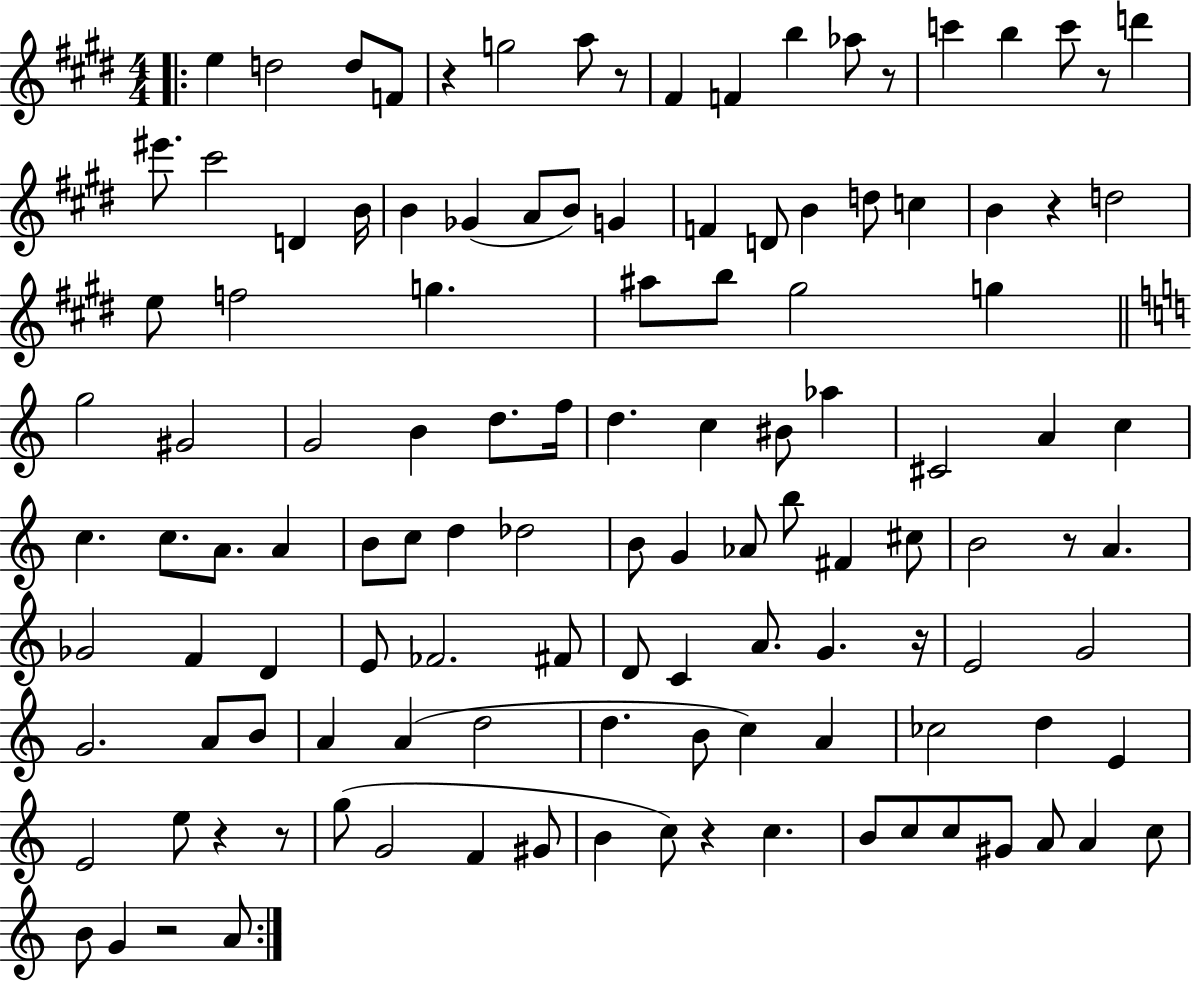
E5/q D5/h D5/e F4/e R/q G5/h A5/e R/e F#4/q F4/q B5/q Ab5/e R/e C6/q B5/q C6/e R/e D6/q E#6/e. C#6/h D4/q B4/s B4/q Gb4/q A4/e B4/e G4/q F4/q D4/e B4/q D5/e C5/q B4/q R/q D5/h E5/e F5/h G5/q. A#5/e B5/e G#5/h G5/q G5/h G#4/h G4/h B4/q D5/e. F5/s D5/q. C5/q B#4/e Ab5/q C#4/h A4/q C5/q C5/q. C5/e. A4/e. A4/q B4/e C5/e D5/q Db5/h B4/e G4/q Ab4/e B5/e F#4/q C#5/e B4/h R/e A4/q. Gb4/h F4/q D4/q E4/e Fb4/h. F#4/e D4/e C4/q A4/e. G4/q. R/s E4/h G4/h G4/h. A4/e B4/e A4/q A4/q D5/h D5/q. B4/e C5/q A4/q Cb5/h D5/q E4/q E4/h E5/e R/q R/e G5/e G4/h F4/q G#4/e B4/q C5/e R/q C5/q. B4/e C5/e C5/e G#4/e A4/e A4/q C5/e B4/e G4/q R/h A4/e